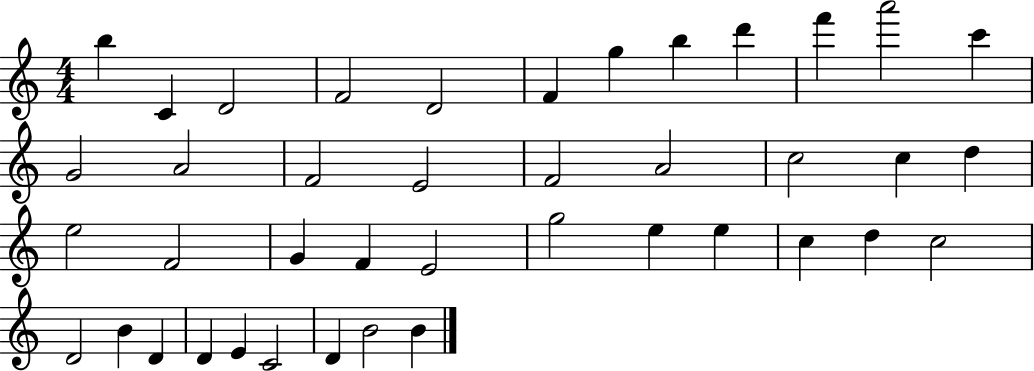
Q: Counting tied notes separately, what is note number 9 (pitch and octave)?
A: D6